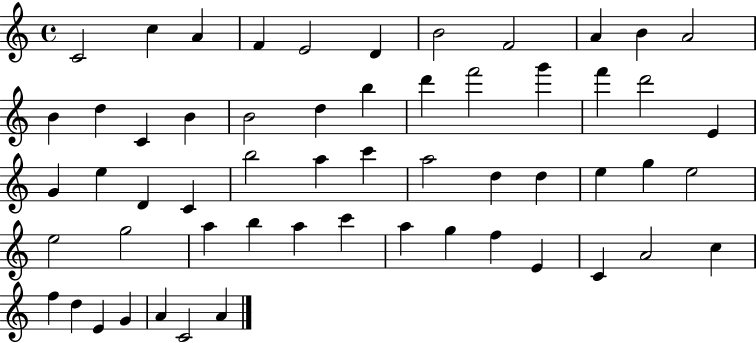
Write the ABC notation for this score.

X:1
T:
M:C
L:1/8
K:C
C4 c2 A2 | F2 E4 D2 | B4 F4 | A2 B2 A4 |
B2 d2 C2 B2 | B4 d2 b2 | d'2 f'4 g'2 | f'2 d'4 E2 |
G2 e2 D2 C2 | b4 a2 c'2 | a4 d2 d2 | e2 g2 e4 |
e4 g4 | a2 b2 a2 c'2 | a2 g2 f2 E2 | C2 A4 c2 |
f2 d2 E2 G2 | A2 C4 A2 |]